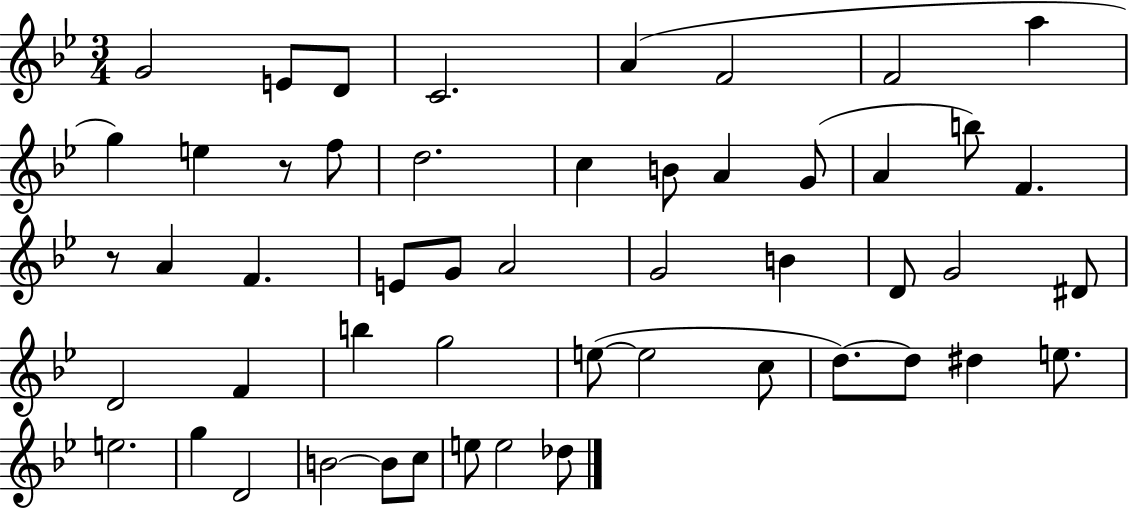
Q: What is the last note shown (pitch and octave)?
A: Db5